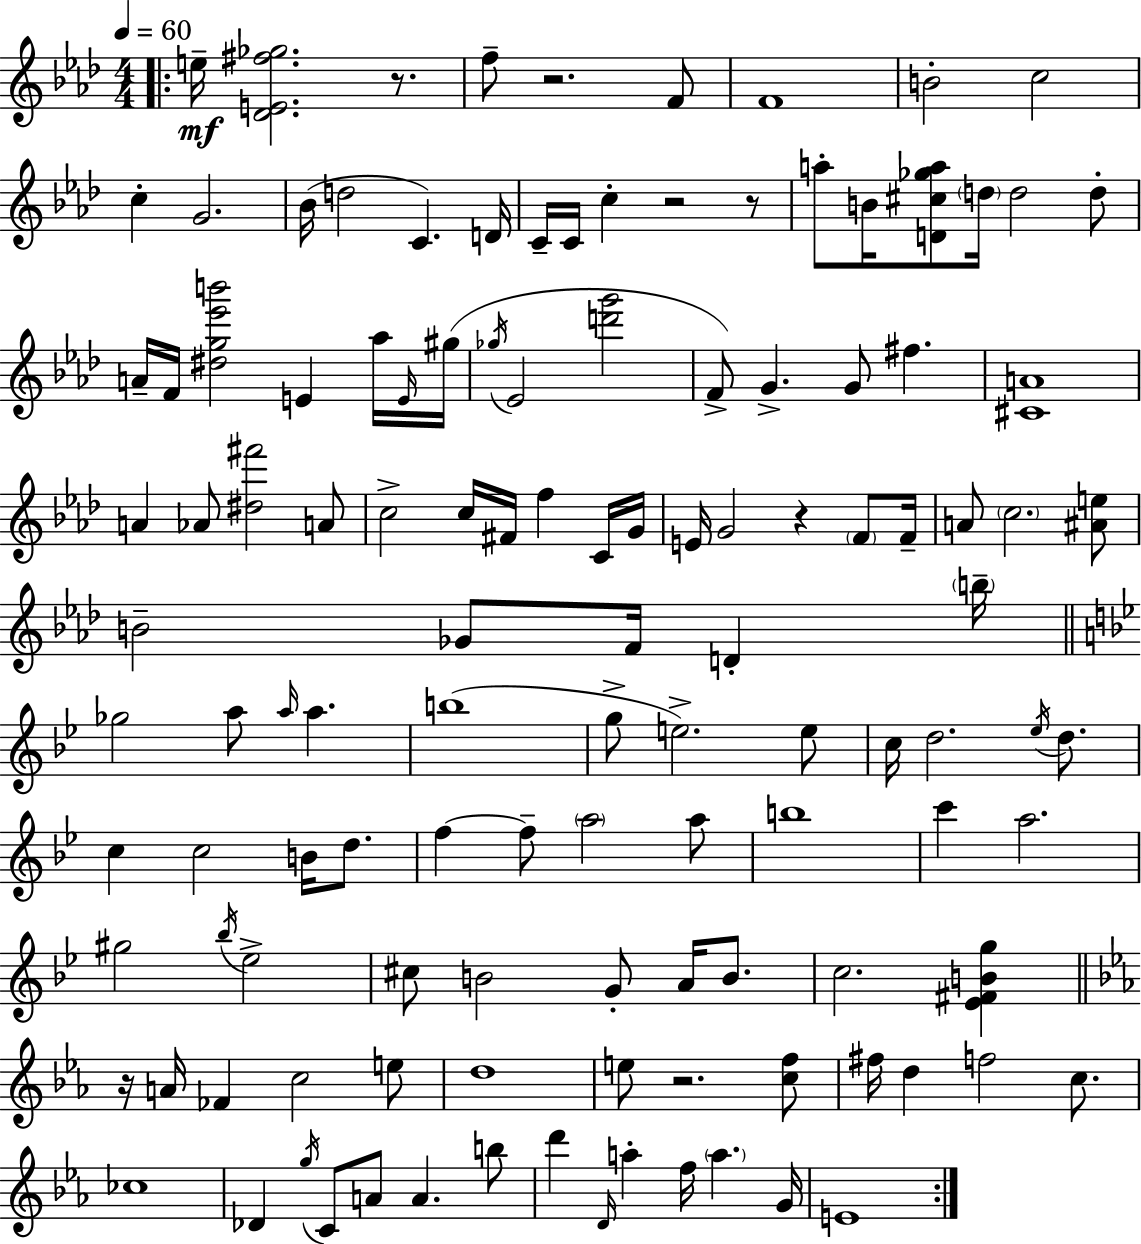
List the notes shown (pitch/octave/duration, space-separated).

E5/s [Db4,E4,F#5,Gb5]/h. R/e. F5/e R/h. F4/e F4/w B4/h C5/h C5/q G4/h. Bb4/s D5/h C4/q. D4/s C4/s C4/s C5/q R/h R/e A5/e B4/s [D4,C#5,Gb5,A5]/e D5/s D5/h D5/e A4/s F4/s [D#5,G5,Eb6,B6]/h E4/q Ab5/s {E4/s} G#5/s {Gb5/s} Eb4/h [D6,G6]/h F4/e G4/q. G4/e F#5/q. [C#4,A4]/w A4/q Ab4/e [D#5,F#6]/h A4/e C5/h C5/s F#4/s F5/q C4/s G4/s E4/s G4/h R/q F4/e F4/s A4/e C5/h. [A#4,E5]/e B4/h Gb4/e F4/s D4/q B5/s Gb5/h A5/e {A5/s} A5/q. B5/w G5/e E5/h. E5/e C5/s D5/h. {Eb5/s} D5/e. C5/q C5/h B4/s D5/e. F5/q F5/e A5/h A5/e B5/w C6/q A5/h. G#5/h {Bb5/s} Eb5/h C#5/e B4/h G4/e A4/s B4/e. C5/h. [Eb4,F#4,B4,G5]/q R/s A4/s Fb4/q C5/h E5/e D5/w E5/e R/h. [C5,F5]/e F#5/s D5/q F5/h C5/e. Cb5/w Db4/q {G5/s} C4/e A4/e A4/q. B5/e D6/q {D4/s} A5/q F5/s A5/q. G4/s E4/w